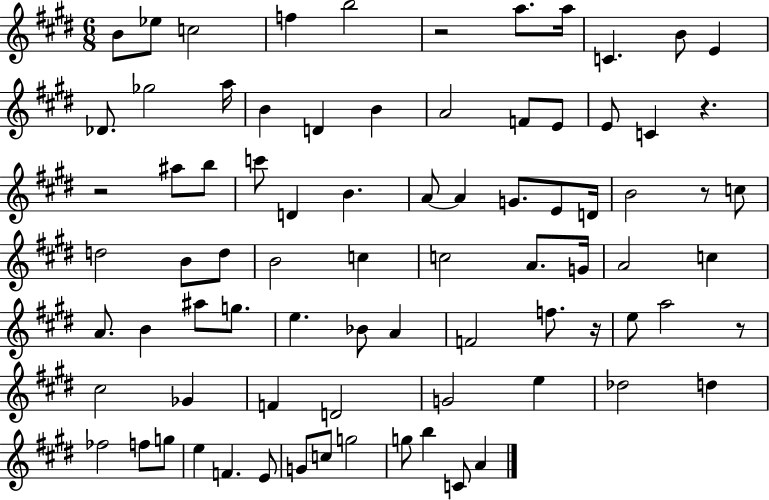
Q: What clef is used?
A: treble